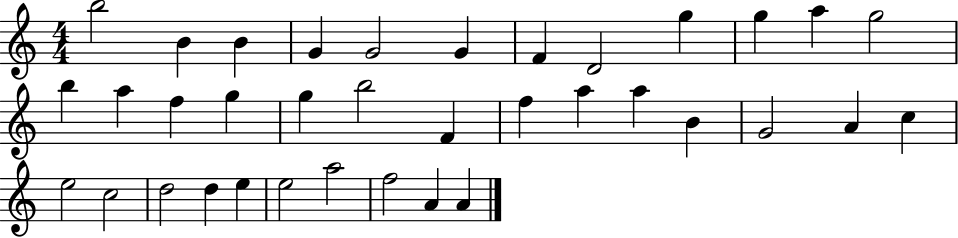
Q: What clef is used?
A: treble